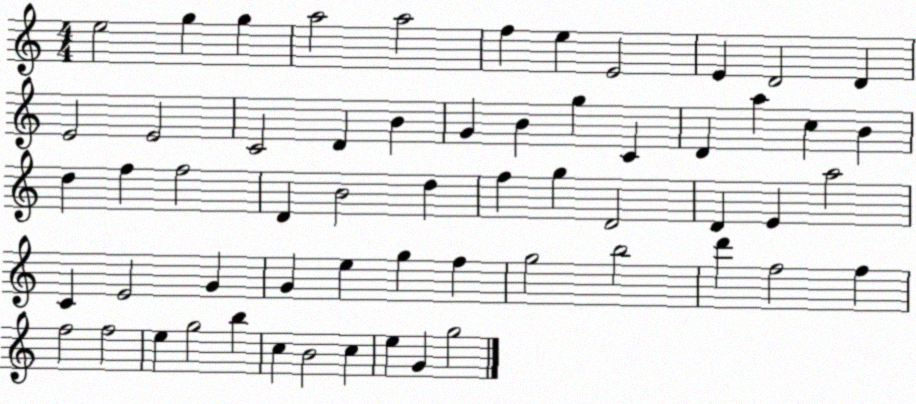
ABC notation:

X:1
T:
M:4/4
L:1/8
K:C
e4 g2 g2 | a4 a4 | f2 e2 E4 | E2 D4 D2 |
E4 E4 | C4 D2 B2 | G2 B2 g2 C2 | D2 a2 c2 B2 |
d2 f2 f4 | D2 B4 d2 | f2 g2 D4 | D2 E2 a4 |
C2 E4 G2 | G2 e2 g2 f2 | g4 b4 | d'2 f4 f2 |
f4 f4 | e2 g4 b2 | c2 B4 c2 | e2 G2 g4 |]